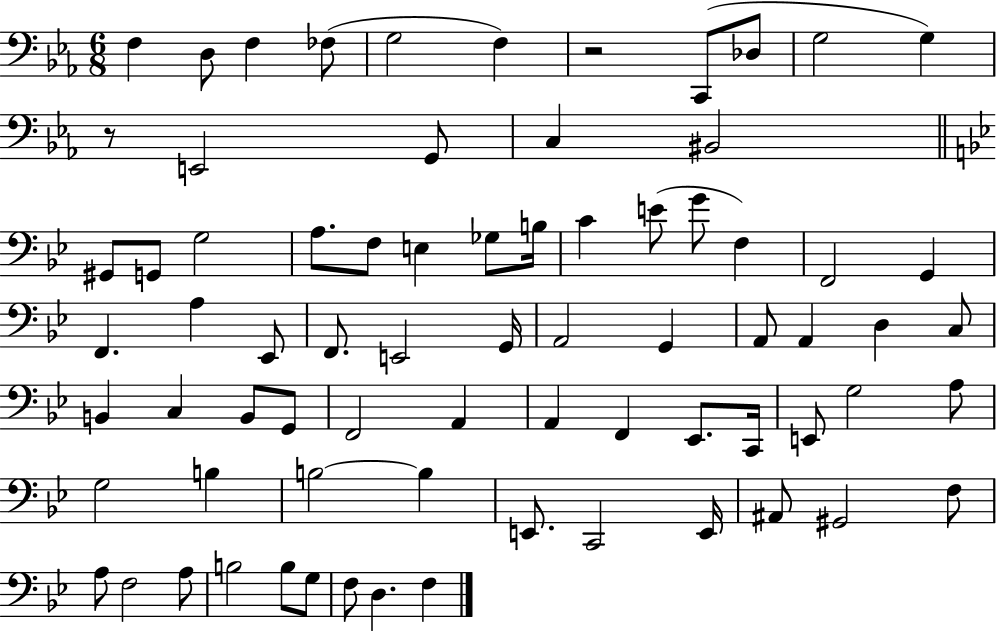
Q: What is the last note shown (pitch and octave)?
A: F3